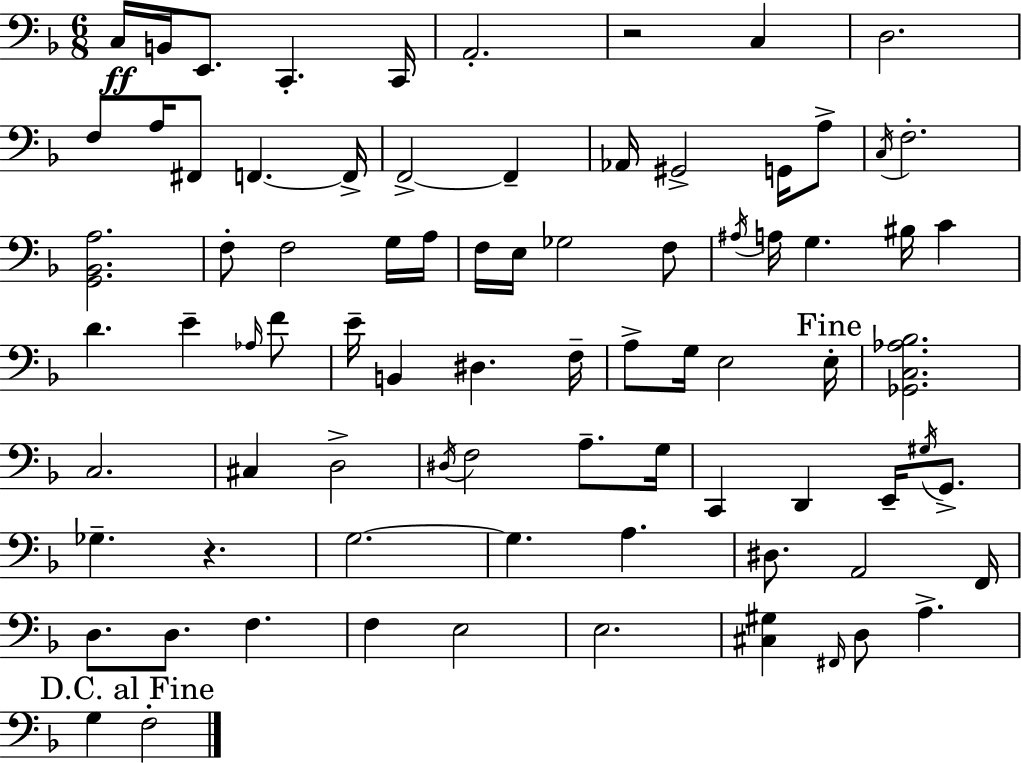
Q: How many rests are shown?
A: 2